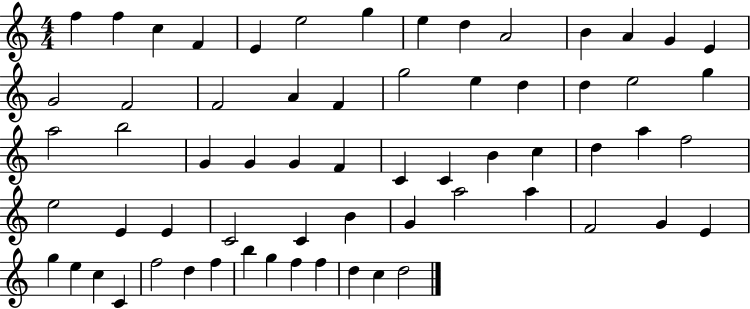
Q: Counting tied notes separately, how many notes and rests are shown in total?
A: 64